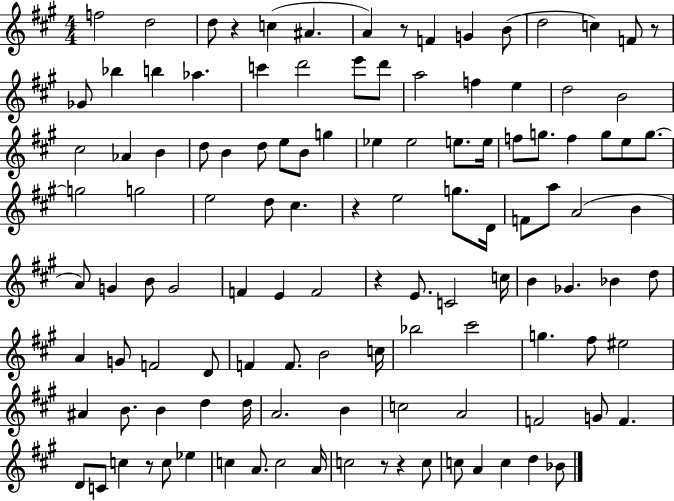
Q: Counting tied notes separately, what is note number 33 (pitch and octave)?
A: B4